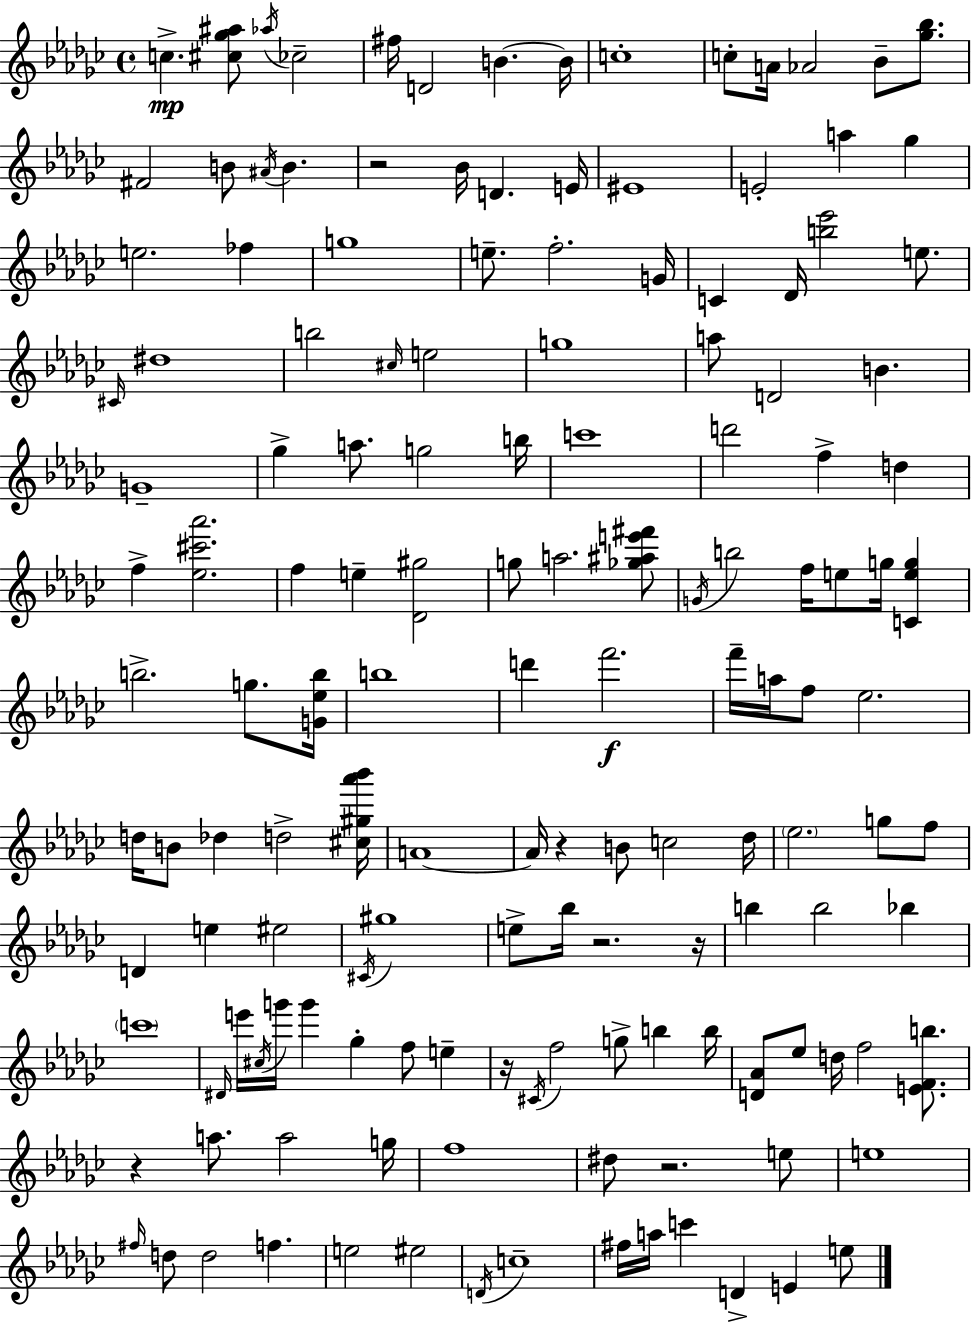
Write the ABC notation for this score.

X:1
T:
M:C
L:1/8
K:Ebm
!mp!!accent!=c3 [^cg^a] {/_a/2} !tenuto!_c4 | ^f/2 =D4 =B3- =B/2 | .=c8 | .=c =A/2 _A4 !tenuto!B [gb]3/2 |
^F4 =B {/^A/2} =B3 | z4 B/2 =D3 =E/2 | ^E8 | .=E4 =a2 g2 |
=e6 _f2 | =g8 | !tenuto!=e3/2 .f6 =G/2 | =C2 D/2 [=be']4 =e3/2 |
{^C/2} ^d8 | =b4 {^c/2} =e4 | =g8 | =a =D4 =B3 |
!tenuto!=G8 | !accent!g2 =a3/2 =g4 =b/2 | =c'8 | =d'4 !accent!f2 =d2 |
!accent!f2 [e^c'a']6 | f2 !tenuto!=e2 [D^g]4 | =g =a6 [_g^a=e'^f'] | {/=G/2} =b4 f/2 =e =g/2 [=C=e=g]2 |
!accent!=b6 =g3/2 [=Ge=b]/2 | =b8 | =d'2 !f!f'6 | !tenuto!f'/2 =a/2 f e6 |
=d/2 =B _d2 !accent!=d4 [^c^ga'_b']/2 | =A8- | =A/2 z2 =B =c4 d/2 | e6 =g f |
=D2 =e2 ^e4 | {/^C/2} ^g8 | !accent!=e b/2 z6 z/2 | =b2 =b4 _b2 |
=c'8 | {^D/2} =e'/2 {/^c/2} =g'/2 =g'2 ._g2 f !tenuto!=e2 | z/2 {/^C/2} f4 !accent!=g =b2 =b/2 | [=DA] e =d/2 f4 [=EF=b]3/2 |
z2 =a3/2 =a4 =g/2 | f8 | ^d z6 =e | =e8 |
{^f/2} =d =d4 =f3 | =e4 ^e4 | {/=D/2} !tenuto!=c8 | ^f/2 =a/2 =c'2 !accent!=D2 =E2 =e |]